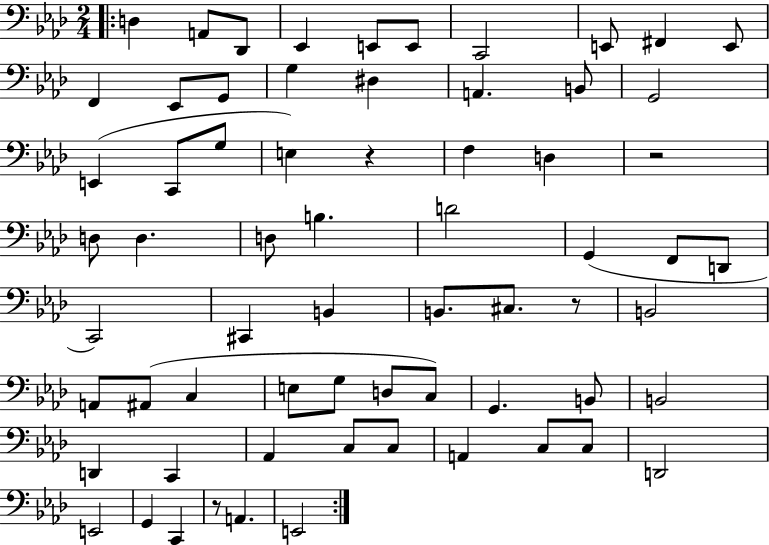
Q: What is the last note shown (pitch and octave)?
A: E2